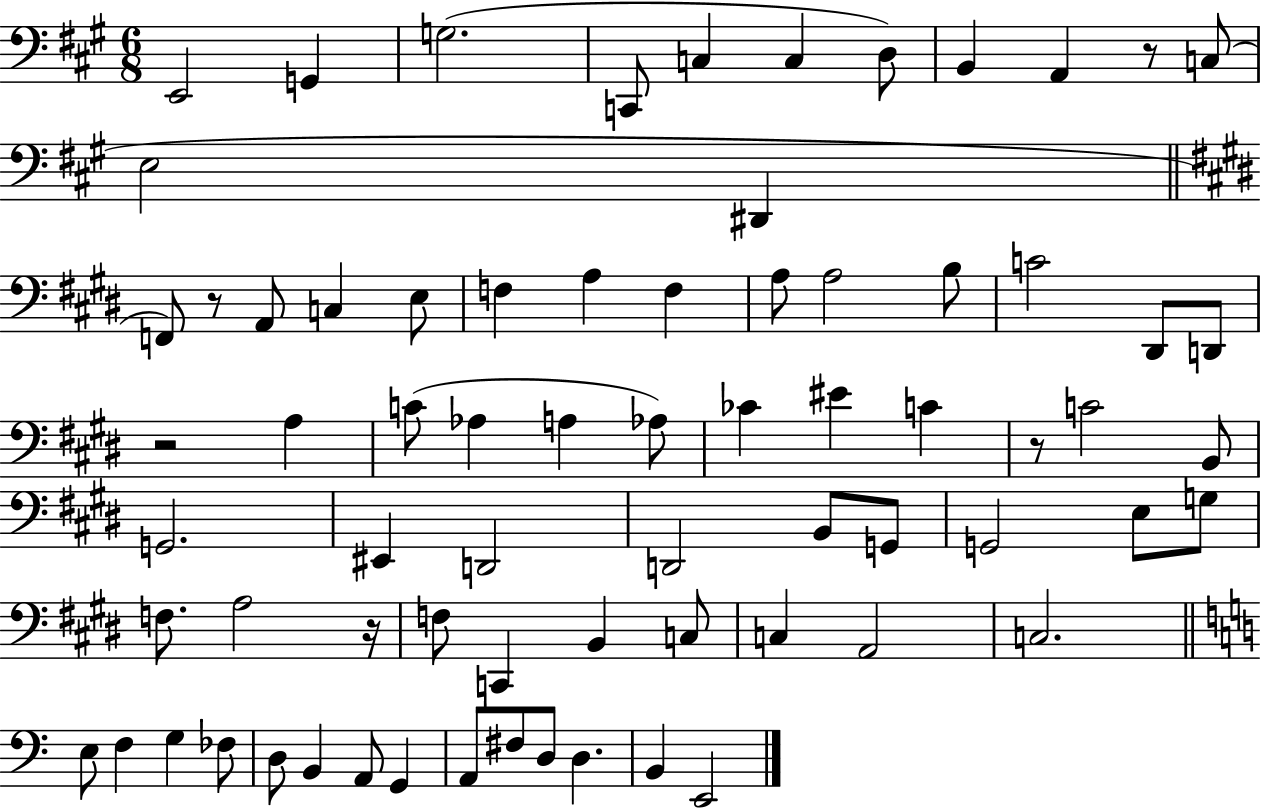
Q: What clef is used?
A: bass